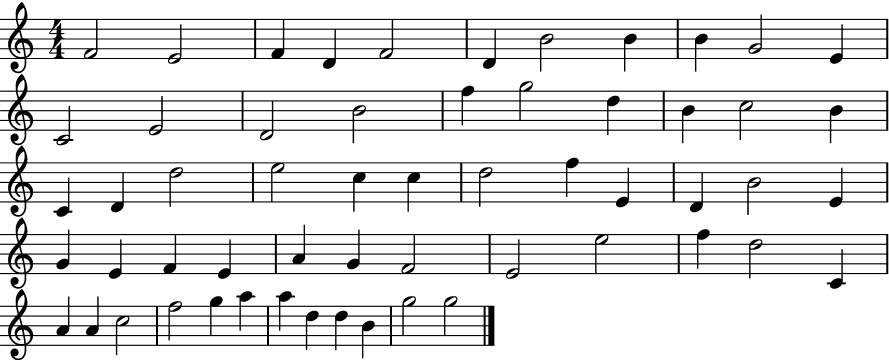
F4/h E4/h F4/q D4/q F4/h D4/q B4/h B4/q B4/q G4/h E4/q C4/h E4/h D4/h B4/h F5/q G5/h D5/q B4/q C5/h B4/q C4/q D4/q D5/h E5/h C5/q C5/q D5/h F5/q E4/q D4/q B4/h E4/q G4/q E4/q F4/q E4/q A4/q G4/q F4/h E4/h E5/h F5/q D5/h C4/q A4/q A4/q C5/h F5/h G5/q A5/q A5/q D5/q D5/q B4/q G5/h G5/h